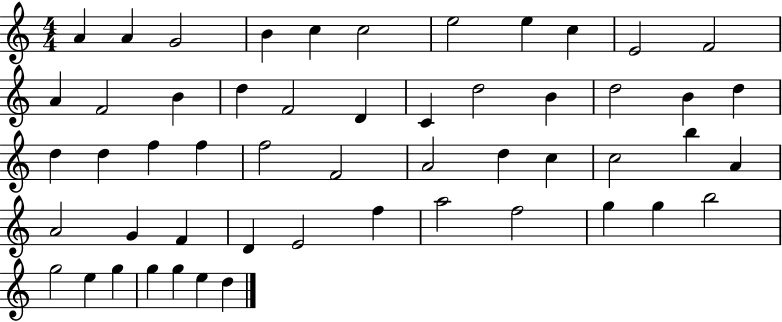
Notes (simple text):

A4/q A4/q G4/h B4/q C5/q C5/h E5/h E5/q C5/q E4/h F4/h A4/q F4/h B4/q D5/q F4/h D4/q C4/q D5/h B4/q D5/h B4/q D5/q D5/q D5/q F5/q F5/q F5/h F4/h A4/h D5/q C5/q C5/h B5/q A4/q A4/h G4/q F4/q D4/q E4/h F5/q A5/h F5/h G5/q G5/q B5/h G5/h E5/q G5/q G5/q G5/q E5/q D5/q